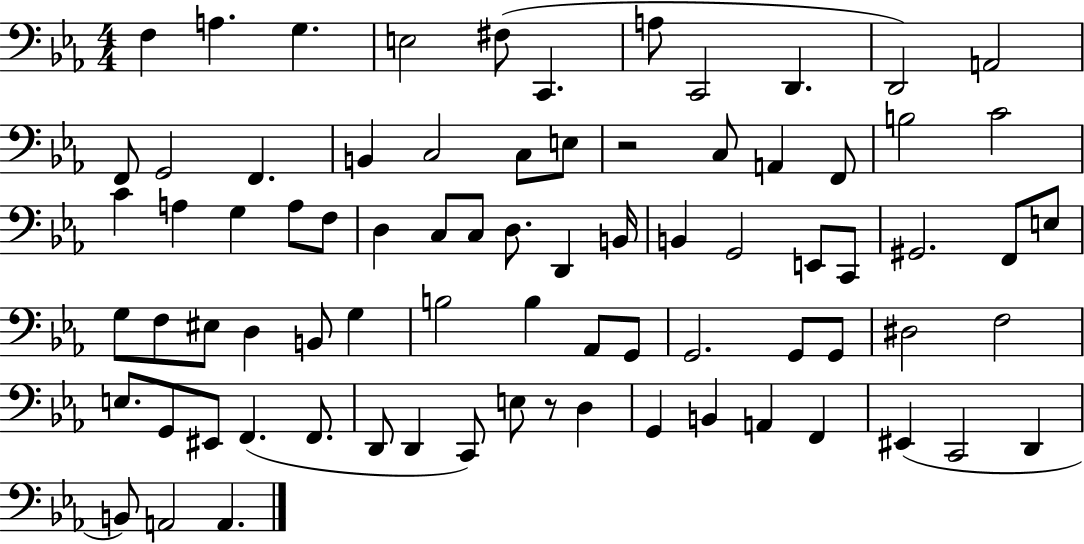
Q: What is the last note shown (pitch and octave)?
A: A2